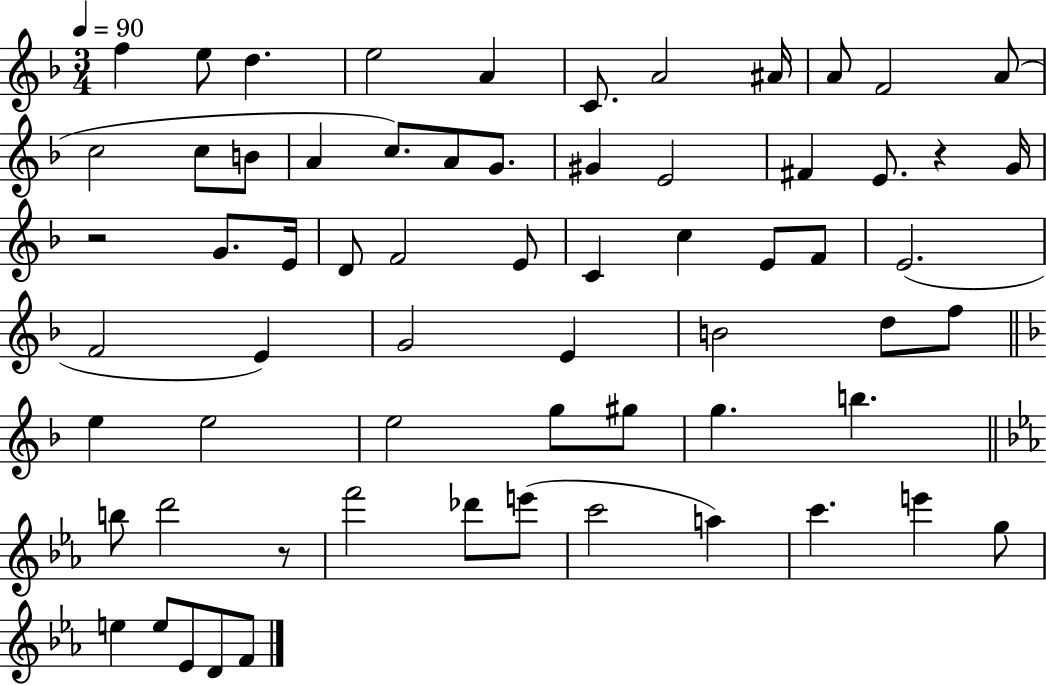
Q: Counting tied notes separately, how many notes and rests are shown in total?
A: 65